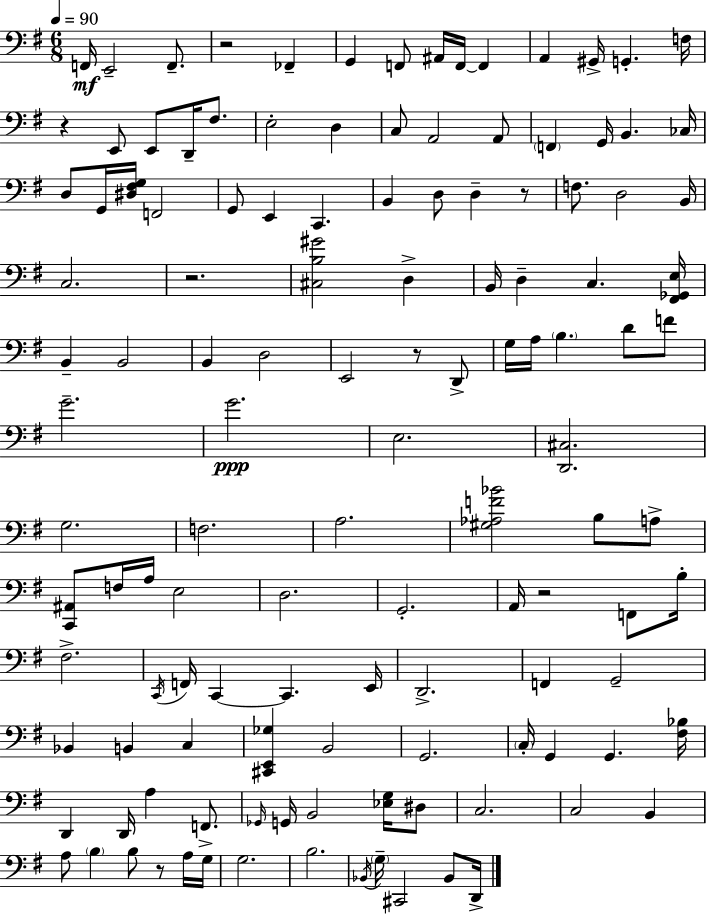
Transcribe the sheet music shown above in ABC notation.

X:1
T:
M:6/8
L:1/8
Q:1/4=90
K:Em clef=bass
!mf!=F,,/2 !tenuto!E,,4 !tenuto!=F,,3/2 | z4 !tenuto!_F,,2 | G,,2 =F,, ^A,,/2 =F,,/2- =F,,2 | A,,2 !accent!^G,,/2 .=G,,3 =F,/2 |
z2 E,, E,, !tenuto!D,,/2 F,3/2 | .E,4 D,2 | C, A,,4 A,, | =F,,2 G,,/2 B,,3 _C,/2 |
D, G,,/2 [^D,F,G,]/2 =F,,4 | G,, E,,2 C,,3 | B,,2 D, !tenuto!D,2 z | =F,3/2 D,4 B,,/2 |
C,6 | z6 | [^C,B,^G]4 !accent!D,2 | B,,/2 !tenuto!D,2 C,3 [F,,_G,,E,]/2 |
!tenuto!B,,2 B,,4 | B,,2 D,4 | E,,4 z !accent!D,, | G,/2 A,/2 B,3 D =F |
!tenuto!G6 | !ppp!G6 | E,6 | [D,,^C,]6 |
G,6 | =F,6 | A,6 | [^G,_A,=F_B]4 =B, !accent!=A, |
[C,,^A,,] =F,/2 =A,/2 E,4 | D,6 | .G,,6 | A,,/2 z4 =F,, .B,/2 |
!accent!F,6 | {/C,,/2} =F,,/2 C,,2- C,,3 E,,/2 | !accent!D,,6 | =F,,2 !tenuto!G,,4 |
_B,,2 =B,,2 C,2 | [^C,,E,,_G,]2 B,,4 | G,,6 | .C,/2 G,,2 G,,3 [F,_B,]/2 |
D,,2 D,,/2 A,2 !accent!=F,,3/2 | {_G,,/2} =G,,/2 B,,4 [_E,=G,]/2 ^D, | C,6 | C,4 B,,2 |
A, B,2 B, z A,/2 G,/2 | G,6 | B,6 | {/_B,,/2} !tenuto!G,/2 ^C,,4 _B,, !accent!D,,/2 |]